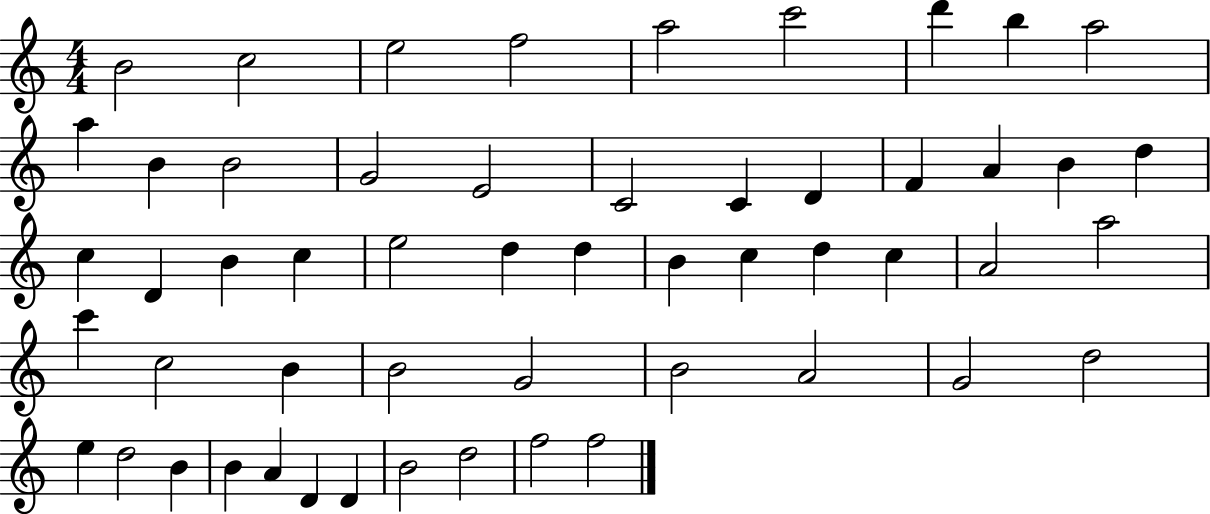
{
  \clef treble
  \numericTimeSignature
  \time 4/4
  \key c \major
  b'2 c''2 | e''2 f''2 | a''2 c'''2 | d'''4 b''4 a''2 | \break a''4 b'4 b'2 | g'2 e'2 | c'2 c'4 d'4 | f'4 a'4 b'4 d''4 | \break c''4 d'4 b'4 c''4 | e''2 d''4 d''4 | b'4 c''4 d''4 c''4 | a'2 a''2 | \break c'''4 c''2 b'4 | b'2 g'2 | b'2 a'2 | g'2 d''2 | \break e''4 d''2 b'4 | b'4 a'4 d'4 d'4 | b'2 d''2 | f''2 f''2 | \break \bar "|."
}